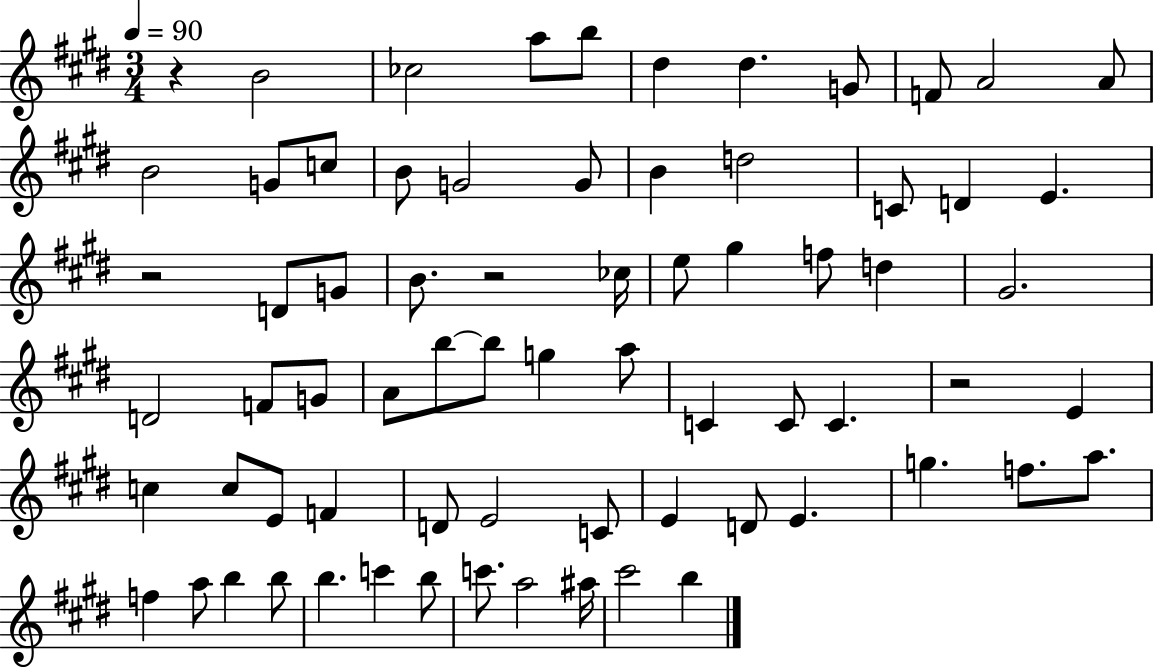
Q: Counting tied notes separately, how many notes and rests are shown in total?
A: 71